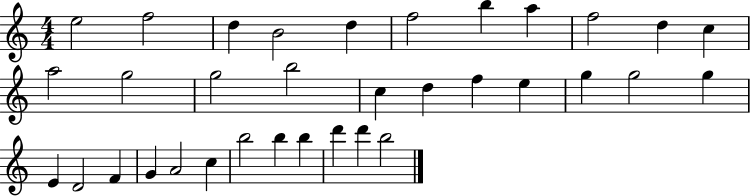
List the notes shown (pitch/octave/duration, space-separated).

E5/h F5/h D5/q B4/h D5/q F5/h B5/q A5/q F5/h D5/q C5/q A5/h G5/h G5/h B5/h C5/q D5/q F5/q E5/q G5/q G5/h G5/q E4/q D4/h F4/q G4/q A4/h C5/q B5/h B5/q B5/q D6/q D6/q B5/h